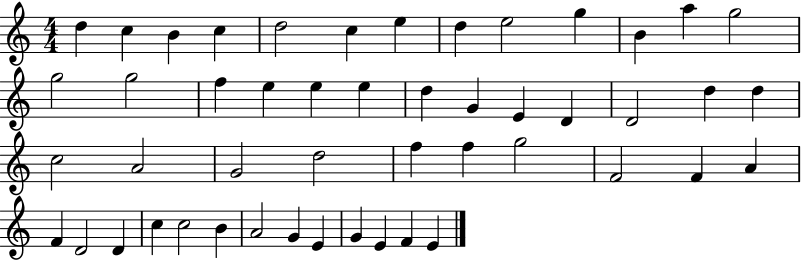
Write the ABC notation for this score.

X:1
T:
M:4/4
L:1/8
K:C
d2 c2 B2 c2 | d4 c2 e2 | d2 e4 g2 | B2 a2 g4 |
g4 g4 | f2 e2 e2 e2 | d2 G2 E2 D2 | D4 d2 d2 |
c4 A4 | G4 d4 | f2 f2 g4 | F4 F2 A2 |
F2 D4 D2 | c2 c4 B2 | A4 G2 E2 | G2 E2 F2 E2 |]